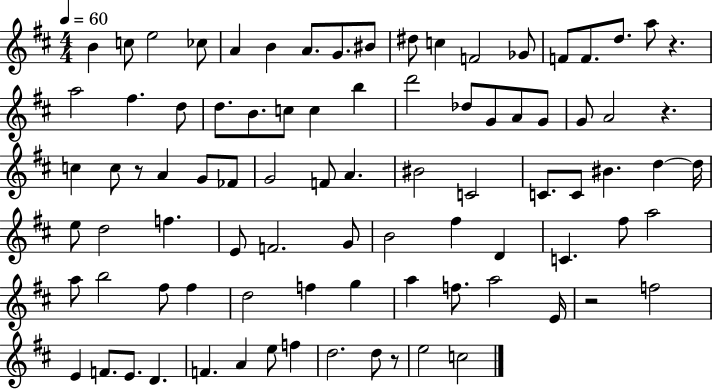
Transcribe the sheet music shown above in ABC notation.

X:1
T:
M:4/4
L:1/8
Q:1/4=60
K:D
B2 =c e4 _c | A2 B2 A3/2 G3/2 ^B | ^d =c2 =F4 _G | =F =F3/2 d3/2 a z3 |
a4 f3 d | d3/2 B3/2 =c =c2 b2 | d'4 _d G A G | G A4 z3 |
=c2 =c z A2 G _F | G4 =F A3 | ^B4 =C4 | =C3/2 =C ^B3 d2- d/2 |
e d4 =f3 | E =F6 G | B4 f2 D2 | =C3 f a4 |
a b4 f f2 | d4 =f2 g2 | a2 =f3/2 a4 E/2 | z4 =f4 |
E2 =F3/2 E3/2 D3 | =F3 A2 e =f2 | d6 d z | e4 =c4 |]